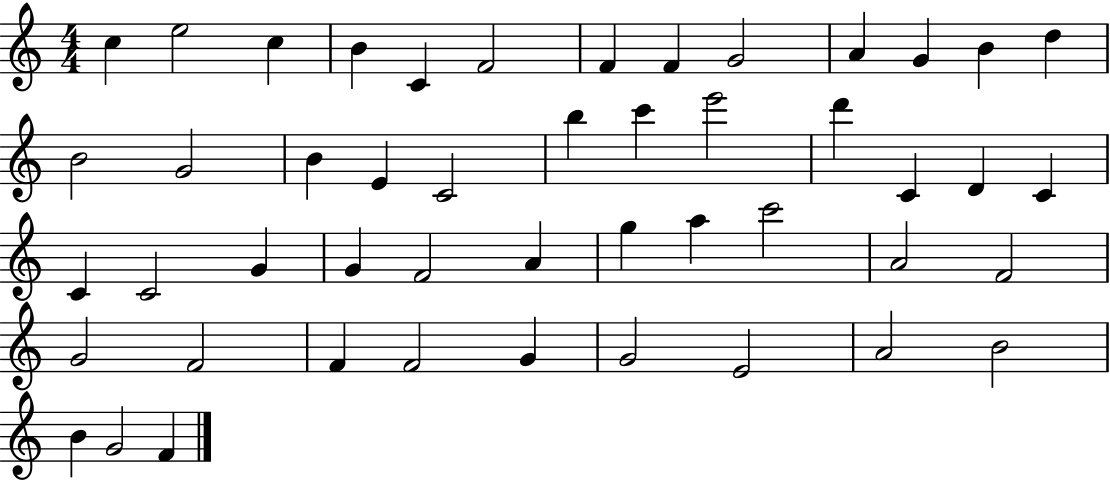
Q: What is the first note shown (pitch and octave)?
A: C5